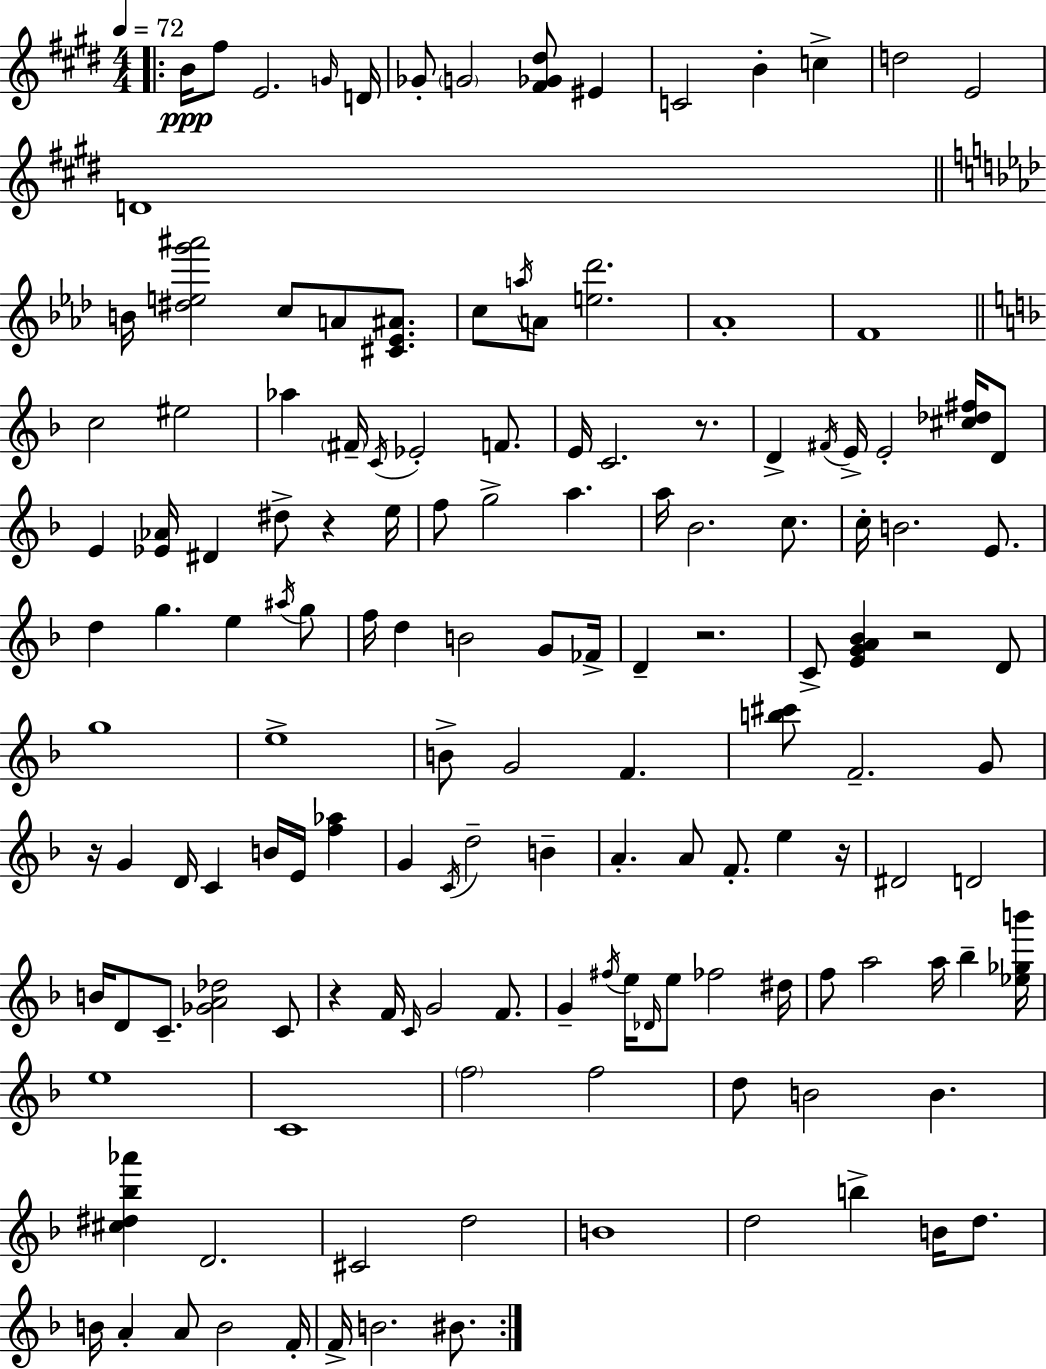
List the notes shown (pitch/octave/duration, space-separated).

B4/s F#5/e E4/h. {G4/s} D4/s Gb4/e G4/h [F#4,Gb4,D#5]/e E#4/q C4/h B4/q C5/q D5/h E4/h D4/w B4/s [D#5,E5,G6,A#6]/h C5/e A4/e [C#4,Eb4,A#4]/e. C5/e {A5/s} A4/e [E5,Db6]/h. Ab4/w F4/w C5/h E#5/h Ab5/q F#4/s {C4/s} Eb4/h F4/e. E4/s C4/h. R/e. D4/q {F#4/s} E4/s E4/h [C#5,Db5,F#5]/s D4/e E4/q [Eb4,Ab4]/s D#4/q D#5/e R/q E5/s F5/e G5/h A5/q. A5/s Bb4/h. C5/e. C5/s B4/h. E4/e. D5/q G5/q. E5/q {A#5/s} G5/e F5/s D5/q B4/h G4/e Fb4/s D4/q R/h. C4/e [E4,G4,A4,Bb4]/q R/h D4/e G5/w E5/w B4/e G4/h F4/q. [B5,C#6]/e F4/h. G4/e R/s G4/q D4/s C4/q B4/s E4/s [F5,Ab5]/q G4/q {C4/s} D5/h B4/q A4/q. A4/e F4/e. E5/q R/s D#4/h D4/h B4/s D4/e C4/e. [Gb4,A4,Db5]/h C4/e R/q F4/s {C4/s} G4/h F4/e. G4/q {F#5/s} E5/s {Db4/s} E5/e Fb5/h D#5/s F5/e A5/h A5/s Bb5/q [Eb5,Gb5,B6]/s E5/w C4/w F5/h F5/h D5/e B4/h B4/q. [C#5,D#5,Bb5,Ab6]/q D4/h. C#4/h D5/h B4/w D5/h B5/q B4/s D5/e. B4/s A4/q A4/e B4/h F4/s F4/s B4/h. B#4/e.